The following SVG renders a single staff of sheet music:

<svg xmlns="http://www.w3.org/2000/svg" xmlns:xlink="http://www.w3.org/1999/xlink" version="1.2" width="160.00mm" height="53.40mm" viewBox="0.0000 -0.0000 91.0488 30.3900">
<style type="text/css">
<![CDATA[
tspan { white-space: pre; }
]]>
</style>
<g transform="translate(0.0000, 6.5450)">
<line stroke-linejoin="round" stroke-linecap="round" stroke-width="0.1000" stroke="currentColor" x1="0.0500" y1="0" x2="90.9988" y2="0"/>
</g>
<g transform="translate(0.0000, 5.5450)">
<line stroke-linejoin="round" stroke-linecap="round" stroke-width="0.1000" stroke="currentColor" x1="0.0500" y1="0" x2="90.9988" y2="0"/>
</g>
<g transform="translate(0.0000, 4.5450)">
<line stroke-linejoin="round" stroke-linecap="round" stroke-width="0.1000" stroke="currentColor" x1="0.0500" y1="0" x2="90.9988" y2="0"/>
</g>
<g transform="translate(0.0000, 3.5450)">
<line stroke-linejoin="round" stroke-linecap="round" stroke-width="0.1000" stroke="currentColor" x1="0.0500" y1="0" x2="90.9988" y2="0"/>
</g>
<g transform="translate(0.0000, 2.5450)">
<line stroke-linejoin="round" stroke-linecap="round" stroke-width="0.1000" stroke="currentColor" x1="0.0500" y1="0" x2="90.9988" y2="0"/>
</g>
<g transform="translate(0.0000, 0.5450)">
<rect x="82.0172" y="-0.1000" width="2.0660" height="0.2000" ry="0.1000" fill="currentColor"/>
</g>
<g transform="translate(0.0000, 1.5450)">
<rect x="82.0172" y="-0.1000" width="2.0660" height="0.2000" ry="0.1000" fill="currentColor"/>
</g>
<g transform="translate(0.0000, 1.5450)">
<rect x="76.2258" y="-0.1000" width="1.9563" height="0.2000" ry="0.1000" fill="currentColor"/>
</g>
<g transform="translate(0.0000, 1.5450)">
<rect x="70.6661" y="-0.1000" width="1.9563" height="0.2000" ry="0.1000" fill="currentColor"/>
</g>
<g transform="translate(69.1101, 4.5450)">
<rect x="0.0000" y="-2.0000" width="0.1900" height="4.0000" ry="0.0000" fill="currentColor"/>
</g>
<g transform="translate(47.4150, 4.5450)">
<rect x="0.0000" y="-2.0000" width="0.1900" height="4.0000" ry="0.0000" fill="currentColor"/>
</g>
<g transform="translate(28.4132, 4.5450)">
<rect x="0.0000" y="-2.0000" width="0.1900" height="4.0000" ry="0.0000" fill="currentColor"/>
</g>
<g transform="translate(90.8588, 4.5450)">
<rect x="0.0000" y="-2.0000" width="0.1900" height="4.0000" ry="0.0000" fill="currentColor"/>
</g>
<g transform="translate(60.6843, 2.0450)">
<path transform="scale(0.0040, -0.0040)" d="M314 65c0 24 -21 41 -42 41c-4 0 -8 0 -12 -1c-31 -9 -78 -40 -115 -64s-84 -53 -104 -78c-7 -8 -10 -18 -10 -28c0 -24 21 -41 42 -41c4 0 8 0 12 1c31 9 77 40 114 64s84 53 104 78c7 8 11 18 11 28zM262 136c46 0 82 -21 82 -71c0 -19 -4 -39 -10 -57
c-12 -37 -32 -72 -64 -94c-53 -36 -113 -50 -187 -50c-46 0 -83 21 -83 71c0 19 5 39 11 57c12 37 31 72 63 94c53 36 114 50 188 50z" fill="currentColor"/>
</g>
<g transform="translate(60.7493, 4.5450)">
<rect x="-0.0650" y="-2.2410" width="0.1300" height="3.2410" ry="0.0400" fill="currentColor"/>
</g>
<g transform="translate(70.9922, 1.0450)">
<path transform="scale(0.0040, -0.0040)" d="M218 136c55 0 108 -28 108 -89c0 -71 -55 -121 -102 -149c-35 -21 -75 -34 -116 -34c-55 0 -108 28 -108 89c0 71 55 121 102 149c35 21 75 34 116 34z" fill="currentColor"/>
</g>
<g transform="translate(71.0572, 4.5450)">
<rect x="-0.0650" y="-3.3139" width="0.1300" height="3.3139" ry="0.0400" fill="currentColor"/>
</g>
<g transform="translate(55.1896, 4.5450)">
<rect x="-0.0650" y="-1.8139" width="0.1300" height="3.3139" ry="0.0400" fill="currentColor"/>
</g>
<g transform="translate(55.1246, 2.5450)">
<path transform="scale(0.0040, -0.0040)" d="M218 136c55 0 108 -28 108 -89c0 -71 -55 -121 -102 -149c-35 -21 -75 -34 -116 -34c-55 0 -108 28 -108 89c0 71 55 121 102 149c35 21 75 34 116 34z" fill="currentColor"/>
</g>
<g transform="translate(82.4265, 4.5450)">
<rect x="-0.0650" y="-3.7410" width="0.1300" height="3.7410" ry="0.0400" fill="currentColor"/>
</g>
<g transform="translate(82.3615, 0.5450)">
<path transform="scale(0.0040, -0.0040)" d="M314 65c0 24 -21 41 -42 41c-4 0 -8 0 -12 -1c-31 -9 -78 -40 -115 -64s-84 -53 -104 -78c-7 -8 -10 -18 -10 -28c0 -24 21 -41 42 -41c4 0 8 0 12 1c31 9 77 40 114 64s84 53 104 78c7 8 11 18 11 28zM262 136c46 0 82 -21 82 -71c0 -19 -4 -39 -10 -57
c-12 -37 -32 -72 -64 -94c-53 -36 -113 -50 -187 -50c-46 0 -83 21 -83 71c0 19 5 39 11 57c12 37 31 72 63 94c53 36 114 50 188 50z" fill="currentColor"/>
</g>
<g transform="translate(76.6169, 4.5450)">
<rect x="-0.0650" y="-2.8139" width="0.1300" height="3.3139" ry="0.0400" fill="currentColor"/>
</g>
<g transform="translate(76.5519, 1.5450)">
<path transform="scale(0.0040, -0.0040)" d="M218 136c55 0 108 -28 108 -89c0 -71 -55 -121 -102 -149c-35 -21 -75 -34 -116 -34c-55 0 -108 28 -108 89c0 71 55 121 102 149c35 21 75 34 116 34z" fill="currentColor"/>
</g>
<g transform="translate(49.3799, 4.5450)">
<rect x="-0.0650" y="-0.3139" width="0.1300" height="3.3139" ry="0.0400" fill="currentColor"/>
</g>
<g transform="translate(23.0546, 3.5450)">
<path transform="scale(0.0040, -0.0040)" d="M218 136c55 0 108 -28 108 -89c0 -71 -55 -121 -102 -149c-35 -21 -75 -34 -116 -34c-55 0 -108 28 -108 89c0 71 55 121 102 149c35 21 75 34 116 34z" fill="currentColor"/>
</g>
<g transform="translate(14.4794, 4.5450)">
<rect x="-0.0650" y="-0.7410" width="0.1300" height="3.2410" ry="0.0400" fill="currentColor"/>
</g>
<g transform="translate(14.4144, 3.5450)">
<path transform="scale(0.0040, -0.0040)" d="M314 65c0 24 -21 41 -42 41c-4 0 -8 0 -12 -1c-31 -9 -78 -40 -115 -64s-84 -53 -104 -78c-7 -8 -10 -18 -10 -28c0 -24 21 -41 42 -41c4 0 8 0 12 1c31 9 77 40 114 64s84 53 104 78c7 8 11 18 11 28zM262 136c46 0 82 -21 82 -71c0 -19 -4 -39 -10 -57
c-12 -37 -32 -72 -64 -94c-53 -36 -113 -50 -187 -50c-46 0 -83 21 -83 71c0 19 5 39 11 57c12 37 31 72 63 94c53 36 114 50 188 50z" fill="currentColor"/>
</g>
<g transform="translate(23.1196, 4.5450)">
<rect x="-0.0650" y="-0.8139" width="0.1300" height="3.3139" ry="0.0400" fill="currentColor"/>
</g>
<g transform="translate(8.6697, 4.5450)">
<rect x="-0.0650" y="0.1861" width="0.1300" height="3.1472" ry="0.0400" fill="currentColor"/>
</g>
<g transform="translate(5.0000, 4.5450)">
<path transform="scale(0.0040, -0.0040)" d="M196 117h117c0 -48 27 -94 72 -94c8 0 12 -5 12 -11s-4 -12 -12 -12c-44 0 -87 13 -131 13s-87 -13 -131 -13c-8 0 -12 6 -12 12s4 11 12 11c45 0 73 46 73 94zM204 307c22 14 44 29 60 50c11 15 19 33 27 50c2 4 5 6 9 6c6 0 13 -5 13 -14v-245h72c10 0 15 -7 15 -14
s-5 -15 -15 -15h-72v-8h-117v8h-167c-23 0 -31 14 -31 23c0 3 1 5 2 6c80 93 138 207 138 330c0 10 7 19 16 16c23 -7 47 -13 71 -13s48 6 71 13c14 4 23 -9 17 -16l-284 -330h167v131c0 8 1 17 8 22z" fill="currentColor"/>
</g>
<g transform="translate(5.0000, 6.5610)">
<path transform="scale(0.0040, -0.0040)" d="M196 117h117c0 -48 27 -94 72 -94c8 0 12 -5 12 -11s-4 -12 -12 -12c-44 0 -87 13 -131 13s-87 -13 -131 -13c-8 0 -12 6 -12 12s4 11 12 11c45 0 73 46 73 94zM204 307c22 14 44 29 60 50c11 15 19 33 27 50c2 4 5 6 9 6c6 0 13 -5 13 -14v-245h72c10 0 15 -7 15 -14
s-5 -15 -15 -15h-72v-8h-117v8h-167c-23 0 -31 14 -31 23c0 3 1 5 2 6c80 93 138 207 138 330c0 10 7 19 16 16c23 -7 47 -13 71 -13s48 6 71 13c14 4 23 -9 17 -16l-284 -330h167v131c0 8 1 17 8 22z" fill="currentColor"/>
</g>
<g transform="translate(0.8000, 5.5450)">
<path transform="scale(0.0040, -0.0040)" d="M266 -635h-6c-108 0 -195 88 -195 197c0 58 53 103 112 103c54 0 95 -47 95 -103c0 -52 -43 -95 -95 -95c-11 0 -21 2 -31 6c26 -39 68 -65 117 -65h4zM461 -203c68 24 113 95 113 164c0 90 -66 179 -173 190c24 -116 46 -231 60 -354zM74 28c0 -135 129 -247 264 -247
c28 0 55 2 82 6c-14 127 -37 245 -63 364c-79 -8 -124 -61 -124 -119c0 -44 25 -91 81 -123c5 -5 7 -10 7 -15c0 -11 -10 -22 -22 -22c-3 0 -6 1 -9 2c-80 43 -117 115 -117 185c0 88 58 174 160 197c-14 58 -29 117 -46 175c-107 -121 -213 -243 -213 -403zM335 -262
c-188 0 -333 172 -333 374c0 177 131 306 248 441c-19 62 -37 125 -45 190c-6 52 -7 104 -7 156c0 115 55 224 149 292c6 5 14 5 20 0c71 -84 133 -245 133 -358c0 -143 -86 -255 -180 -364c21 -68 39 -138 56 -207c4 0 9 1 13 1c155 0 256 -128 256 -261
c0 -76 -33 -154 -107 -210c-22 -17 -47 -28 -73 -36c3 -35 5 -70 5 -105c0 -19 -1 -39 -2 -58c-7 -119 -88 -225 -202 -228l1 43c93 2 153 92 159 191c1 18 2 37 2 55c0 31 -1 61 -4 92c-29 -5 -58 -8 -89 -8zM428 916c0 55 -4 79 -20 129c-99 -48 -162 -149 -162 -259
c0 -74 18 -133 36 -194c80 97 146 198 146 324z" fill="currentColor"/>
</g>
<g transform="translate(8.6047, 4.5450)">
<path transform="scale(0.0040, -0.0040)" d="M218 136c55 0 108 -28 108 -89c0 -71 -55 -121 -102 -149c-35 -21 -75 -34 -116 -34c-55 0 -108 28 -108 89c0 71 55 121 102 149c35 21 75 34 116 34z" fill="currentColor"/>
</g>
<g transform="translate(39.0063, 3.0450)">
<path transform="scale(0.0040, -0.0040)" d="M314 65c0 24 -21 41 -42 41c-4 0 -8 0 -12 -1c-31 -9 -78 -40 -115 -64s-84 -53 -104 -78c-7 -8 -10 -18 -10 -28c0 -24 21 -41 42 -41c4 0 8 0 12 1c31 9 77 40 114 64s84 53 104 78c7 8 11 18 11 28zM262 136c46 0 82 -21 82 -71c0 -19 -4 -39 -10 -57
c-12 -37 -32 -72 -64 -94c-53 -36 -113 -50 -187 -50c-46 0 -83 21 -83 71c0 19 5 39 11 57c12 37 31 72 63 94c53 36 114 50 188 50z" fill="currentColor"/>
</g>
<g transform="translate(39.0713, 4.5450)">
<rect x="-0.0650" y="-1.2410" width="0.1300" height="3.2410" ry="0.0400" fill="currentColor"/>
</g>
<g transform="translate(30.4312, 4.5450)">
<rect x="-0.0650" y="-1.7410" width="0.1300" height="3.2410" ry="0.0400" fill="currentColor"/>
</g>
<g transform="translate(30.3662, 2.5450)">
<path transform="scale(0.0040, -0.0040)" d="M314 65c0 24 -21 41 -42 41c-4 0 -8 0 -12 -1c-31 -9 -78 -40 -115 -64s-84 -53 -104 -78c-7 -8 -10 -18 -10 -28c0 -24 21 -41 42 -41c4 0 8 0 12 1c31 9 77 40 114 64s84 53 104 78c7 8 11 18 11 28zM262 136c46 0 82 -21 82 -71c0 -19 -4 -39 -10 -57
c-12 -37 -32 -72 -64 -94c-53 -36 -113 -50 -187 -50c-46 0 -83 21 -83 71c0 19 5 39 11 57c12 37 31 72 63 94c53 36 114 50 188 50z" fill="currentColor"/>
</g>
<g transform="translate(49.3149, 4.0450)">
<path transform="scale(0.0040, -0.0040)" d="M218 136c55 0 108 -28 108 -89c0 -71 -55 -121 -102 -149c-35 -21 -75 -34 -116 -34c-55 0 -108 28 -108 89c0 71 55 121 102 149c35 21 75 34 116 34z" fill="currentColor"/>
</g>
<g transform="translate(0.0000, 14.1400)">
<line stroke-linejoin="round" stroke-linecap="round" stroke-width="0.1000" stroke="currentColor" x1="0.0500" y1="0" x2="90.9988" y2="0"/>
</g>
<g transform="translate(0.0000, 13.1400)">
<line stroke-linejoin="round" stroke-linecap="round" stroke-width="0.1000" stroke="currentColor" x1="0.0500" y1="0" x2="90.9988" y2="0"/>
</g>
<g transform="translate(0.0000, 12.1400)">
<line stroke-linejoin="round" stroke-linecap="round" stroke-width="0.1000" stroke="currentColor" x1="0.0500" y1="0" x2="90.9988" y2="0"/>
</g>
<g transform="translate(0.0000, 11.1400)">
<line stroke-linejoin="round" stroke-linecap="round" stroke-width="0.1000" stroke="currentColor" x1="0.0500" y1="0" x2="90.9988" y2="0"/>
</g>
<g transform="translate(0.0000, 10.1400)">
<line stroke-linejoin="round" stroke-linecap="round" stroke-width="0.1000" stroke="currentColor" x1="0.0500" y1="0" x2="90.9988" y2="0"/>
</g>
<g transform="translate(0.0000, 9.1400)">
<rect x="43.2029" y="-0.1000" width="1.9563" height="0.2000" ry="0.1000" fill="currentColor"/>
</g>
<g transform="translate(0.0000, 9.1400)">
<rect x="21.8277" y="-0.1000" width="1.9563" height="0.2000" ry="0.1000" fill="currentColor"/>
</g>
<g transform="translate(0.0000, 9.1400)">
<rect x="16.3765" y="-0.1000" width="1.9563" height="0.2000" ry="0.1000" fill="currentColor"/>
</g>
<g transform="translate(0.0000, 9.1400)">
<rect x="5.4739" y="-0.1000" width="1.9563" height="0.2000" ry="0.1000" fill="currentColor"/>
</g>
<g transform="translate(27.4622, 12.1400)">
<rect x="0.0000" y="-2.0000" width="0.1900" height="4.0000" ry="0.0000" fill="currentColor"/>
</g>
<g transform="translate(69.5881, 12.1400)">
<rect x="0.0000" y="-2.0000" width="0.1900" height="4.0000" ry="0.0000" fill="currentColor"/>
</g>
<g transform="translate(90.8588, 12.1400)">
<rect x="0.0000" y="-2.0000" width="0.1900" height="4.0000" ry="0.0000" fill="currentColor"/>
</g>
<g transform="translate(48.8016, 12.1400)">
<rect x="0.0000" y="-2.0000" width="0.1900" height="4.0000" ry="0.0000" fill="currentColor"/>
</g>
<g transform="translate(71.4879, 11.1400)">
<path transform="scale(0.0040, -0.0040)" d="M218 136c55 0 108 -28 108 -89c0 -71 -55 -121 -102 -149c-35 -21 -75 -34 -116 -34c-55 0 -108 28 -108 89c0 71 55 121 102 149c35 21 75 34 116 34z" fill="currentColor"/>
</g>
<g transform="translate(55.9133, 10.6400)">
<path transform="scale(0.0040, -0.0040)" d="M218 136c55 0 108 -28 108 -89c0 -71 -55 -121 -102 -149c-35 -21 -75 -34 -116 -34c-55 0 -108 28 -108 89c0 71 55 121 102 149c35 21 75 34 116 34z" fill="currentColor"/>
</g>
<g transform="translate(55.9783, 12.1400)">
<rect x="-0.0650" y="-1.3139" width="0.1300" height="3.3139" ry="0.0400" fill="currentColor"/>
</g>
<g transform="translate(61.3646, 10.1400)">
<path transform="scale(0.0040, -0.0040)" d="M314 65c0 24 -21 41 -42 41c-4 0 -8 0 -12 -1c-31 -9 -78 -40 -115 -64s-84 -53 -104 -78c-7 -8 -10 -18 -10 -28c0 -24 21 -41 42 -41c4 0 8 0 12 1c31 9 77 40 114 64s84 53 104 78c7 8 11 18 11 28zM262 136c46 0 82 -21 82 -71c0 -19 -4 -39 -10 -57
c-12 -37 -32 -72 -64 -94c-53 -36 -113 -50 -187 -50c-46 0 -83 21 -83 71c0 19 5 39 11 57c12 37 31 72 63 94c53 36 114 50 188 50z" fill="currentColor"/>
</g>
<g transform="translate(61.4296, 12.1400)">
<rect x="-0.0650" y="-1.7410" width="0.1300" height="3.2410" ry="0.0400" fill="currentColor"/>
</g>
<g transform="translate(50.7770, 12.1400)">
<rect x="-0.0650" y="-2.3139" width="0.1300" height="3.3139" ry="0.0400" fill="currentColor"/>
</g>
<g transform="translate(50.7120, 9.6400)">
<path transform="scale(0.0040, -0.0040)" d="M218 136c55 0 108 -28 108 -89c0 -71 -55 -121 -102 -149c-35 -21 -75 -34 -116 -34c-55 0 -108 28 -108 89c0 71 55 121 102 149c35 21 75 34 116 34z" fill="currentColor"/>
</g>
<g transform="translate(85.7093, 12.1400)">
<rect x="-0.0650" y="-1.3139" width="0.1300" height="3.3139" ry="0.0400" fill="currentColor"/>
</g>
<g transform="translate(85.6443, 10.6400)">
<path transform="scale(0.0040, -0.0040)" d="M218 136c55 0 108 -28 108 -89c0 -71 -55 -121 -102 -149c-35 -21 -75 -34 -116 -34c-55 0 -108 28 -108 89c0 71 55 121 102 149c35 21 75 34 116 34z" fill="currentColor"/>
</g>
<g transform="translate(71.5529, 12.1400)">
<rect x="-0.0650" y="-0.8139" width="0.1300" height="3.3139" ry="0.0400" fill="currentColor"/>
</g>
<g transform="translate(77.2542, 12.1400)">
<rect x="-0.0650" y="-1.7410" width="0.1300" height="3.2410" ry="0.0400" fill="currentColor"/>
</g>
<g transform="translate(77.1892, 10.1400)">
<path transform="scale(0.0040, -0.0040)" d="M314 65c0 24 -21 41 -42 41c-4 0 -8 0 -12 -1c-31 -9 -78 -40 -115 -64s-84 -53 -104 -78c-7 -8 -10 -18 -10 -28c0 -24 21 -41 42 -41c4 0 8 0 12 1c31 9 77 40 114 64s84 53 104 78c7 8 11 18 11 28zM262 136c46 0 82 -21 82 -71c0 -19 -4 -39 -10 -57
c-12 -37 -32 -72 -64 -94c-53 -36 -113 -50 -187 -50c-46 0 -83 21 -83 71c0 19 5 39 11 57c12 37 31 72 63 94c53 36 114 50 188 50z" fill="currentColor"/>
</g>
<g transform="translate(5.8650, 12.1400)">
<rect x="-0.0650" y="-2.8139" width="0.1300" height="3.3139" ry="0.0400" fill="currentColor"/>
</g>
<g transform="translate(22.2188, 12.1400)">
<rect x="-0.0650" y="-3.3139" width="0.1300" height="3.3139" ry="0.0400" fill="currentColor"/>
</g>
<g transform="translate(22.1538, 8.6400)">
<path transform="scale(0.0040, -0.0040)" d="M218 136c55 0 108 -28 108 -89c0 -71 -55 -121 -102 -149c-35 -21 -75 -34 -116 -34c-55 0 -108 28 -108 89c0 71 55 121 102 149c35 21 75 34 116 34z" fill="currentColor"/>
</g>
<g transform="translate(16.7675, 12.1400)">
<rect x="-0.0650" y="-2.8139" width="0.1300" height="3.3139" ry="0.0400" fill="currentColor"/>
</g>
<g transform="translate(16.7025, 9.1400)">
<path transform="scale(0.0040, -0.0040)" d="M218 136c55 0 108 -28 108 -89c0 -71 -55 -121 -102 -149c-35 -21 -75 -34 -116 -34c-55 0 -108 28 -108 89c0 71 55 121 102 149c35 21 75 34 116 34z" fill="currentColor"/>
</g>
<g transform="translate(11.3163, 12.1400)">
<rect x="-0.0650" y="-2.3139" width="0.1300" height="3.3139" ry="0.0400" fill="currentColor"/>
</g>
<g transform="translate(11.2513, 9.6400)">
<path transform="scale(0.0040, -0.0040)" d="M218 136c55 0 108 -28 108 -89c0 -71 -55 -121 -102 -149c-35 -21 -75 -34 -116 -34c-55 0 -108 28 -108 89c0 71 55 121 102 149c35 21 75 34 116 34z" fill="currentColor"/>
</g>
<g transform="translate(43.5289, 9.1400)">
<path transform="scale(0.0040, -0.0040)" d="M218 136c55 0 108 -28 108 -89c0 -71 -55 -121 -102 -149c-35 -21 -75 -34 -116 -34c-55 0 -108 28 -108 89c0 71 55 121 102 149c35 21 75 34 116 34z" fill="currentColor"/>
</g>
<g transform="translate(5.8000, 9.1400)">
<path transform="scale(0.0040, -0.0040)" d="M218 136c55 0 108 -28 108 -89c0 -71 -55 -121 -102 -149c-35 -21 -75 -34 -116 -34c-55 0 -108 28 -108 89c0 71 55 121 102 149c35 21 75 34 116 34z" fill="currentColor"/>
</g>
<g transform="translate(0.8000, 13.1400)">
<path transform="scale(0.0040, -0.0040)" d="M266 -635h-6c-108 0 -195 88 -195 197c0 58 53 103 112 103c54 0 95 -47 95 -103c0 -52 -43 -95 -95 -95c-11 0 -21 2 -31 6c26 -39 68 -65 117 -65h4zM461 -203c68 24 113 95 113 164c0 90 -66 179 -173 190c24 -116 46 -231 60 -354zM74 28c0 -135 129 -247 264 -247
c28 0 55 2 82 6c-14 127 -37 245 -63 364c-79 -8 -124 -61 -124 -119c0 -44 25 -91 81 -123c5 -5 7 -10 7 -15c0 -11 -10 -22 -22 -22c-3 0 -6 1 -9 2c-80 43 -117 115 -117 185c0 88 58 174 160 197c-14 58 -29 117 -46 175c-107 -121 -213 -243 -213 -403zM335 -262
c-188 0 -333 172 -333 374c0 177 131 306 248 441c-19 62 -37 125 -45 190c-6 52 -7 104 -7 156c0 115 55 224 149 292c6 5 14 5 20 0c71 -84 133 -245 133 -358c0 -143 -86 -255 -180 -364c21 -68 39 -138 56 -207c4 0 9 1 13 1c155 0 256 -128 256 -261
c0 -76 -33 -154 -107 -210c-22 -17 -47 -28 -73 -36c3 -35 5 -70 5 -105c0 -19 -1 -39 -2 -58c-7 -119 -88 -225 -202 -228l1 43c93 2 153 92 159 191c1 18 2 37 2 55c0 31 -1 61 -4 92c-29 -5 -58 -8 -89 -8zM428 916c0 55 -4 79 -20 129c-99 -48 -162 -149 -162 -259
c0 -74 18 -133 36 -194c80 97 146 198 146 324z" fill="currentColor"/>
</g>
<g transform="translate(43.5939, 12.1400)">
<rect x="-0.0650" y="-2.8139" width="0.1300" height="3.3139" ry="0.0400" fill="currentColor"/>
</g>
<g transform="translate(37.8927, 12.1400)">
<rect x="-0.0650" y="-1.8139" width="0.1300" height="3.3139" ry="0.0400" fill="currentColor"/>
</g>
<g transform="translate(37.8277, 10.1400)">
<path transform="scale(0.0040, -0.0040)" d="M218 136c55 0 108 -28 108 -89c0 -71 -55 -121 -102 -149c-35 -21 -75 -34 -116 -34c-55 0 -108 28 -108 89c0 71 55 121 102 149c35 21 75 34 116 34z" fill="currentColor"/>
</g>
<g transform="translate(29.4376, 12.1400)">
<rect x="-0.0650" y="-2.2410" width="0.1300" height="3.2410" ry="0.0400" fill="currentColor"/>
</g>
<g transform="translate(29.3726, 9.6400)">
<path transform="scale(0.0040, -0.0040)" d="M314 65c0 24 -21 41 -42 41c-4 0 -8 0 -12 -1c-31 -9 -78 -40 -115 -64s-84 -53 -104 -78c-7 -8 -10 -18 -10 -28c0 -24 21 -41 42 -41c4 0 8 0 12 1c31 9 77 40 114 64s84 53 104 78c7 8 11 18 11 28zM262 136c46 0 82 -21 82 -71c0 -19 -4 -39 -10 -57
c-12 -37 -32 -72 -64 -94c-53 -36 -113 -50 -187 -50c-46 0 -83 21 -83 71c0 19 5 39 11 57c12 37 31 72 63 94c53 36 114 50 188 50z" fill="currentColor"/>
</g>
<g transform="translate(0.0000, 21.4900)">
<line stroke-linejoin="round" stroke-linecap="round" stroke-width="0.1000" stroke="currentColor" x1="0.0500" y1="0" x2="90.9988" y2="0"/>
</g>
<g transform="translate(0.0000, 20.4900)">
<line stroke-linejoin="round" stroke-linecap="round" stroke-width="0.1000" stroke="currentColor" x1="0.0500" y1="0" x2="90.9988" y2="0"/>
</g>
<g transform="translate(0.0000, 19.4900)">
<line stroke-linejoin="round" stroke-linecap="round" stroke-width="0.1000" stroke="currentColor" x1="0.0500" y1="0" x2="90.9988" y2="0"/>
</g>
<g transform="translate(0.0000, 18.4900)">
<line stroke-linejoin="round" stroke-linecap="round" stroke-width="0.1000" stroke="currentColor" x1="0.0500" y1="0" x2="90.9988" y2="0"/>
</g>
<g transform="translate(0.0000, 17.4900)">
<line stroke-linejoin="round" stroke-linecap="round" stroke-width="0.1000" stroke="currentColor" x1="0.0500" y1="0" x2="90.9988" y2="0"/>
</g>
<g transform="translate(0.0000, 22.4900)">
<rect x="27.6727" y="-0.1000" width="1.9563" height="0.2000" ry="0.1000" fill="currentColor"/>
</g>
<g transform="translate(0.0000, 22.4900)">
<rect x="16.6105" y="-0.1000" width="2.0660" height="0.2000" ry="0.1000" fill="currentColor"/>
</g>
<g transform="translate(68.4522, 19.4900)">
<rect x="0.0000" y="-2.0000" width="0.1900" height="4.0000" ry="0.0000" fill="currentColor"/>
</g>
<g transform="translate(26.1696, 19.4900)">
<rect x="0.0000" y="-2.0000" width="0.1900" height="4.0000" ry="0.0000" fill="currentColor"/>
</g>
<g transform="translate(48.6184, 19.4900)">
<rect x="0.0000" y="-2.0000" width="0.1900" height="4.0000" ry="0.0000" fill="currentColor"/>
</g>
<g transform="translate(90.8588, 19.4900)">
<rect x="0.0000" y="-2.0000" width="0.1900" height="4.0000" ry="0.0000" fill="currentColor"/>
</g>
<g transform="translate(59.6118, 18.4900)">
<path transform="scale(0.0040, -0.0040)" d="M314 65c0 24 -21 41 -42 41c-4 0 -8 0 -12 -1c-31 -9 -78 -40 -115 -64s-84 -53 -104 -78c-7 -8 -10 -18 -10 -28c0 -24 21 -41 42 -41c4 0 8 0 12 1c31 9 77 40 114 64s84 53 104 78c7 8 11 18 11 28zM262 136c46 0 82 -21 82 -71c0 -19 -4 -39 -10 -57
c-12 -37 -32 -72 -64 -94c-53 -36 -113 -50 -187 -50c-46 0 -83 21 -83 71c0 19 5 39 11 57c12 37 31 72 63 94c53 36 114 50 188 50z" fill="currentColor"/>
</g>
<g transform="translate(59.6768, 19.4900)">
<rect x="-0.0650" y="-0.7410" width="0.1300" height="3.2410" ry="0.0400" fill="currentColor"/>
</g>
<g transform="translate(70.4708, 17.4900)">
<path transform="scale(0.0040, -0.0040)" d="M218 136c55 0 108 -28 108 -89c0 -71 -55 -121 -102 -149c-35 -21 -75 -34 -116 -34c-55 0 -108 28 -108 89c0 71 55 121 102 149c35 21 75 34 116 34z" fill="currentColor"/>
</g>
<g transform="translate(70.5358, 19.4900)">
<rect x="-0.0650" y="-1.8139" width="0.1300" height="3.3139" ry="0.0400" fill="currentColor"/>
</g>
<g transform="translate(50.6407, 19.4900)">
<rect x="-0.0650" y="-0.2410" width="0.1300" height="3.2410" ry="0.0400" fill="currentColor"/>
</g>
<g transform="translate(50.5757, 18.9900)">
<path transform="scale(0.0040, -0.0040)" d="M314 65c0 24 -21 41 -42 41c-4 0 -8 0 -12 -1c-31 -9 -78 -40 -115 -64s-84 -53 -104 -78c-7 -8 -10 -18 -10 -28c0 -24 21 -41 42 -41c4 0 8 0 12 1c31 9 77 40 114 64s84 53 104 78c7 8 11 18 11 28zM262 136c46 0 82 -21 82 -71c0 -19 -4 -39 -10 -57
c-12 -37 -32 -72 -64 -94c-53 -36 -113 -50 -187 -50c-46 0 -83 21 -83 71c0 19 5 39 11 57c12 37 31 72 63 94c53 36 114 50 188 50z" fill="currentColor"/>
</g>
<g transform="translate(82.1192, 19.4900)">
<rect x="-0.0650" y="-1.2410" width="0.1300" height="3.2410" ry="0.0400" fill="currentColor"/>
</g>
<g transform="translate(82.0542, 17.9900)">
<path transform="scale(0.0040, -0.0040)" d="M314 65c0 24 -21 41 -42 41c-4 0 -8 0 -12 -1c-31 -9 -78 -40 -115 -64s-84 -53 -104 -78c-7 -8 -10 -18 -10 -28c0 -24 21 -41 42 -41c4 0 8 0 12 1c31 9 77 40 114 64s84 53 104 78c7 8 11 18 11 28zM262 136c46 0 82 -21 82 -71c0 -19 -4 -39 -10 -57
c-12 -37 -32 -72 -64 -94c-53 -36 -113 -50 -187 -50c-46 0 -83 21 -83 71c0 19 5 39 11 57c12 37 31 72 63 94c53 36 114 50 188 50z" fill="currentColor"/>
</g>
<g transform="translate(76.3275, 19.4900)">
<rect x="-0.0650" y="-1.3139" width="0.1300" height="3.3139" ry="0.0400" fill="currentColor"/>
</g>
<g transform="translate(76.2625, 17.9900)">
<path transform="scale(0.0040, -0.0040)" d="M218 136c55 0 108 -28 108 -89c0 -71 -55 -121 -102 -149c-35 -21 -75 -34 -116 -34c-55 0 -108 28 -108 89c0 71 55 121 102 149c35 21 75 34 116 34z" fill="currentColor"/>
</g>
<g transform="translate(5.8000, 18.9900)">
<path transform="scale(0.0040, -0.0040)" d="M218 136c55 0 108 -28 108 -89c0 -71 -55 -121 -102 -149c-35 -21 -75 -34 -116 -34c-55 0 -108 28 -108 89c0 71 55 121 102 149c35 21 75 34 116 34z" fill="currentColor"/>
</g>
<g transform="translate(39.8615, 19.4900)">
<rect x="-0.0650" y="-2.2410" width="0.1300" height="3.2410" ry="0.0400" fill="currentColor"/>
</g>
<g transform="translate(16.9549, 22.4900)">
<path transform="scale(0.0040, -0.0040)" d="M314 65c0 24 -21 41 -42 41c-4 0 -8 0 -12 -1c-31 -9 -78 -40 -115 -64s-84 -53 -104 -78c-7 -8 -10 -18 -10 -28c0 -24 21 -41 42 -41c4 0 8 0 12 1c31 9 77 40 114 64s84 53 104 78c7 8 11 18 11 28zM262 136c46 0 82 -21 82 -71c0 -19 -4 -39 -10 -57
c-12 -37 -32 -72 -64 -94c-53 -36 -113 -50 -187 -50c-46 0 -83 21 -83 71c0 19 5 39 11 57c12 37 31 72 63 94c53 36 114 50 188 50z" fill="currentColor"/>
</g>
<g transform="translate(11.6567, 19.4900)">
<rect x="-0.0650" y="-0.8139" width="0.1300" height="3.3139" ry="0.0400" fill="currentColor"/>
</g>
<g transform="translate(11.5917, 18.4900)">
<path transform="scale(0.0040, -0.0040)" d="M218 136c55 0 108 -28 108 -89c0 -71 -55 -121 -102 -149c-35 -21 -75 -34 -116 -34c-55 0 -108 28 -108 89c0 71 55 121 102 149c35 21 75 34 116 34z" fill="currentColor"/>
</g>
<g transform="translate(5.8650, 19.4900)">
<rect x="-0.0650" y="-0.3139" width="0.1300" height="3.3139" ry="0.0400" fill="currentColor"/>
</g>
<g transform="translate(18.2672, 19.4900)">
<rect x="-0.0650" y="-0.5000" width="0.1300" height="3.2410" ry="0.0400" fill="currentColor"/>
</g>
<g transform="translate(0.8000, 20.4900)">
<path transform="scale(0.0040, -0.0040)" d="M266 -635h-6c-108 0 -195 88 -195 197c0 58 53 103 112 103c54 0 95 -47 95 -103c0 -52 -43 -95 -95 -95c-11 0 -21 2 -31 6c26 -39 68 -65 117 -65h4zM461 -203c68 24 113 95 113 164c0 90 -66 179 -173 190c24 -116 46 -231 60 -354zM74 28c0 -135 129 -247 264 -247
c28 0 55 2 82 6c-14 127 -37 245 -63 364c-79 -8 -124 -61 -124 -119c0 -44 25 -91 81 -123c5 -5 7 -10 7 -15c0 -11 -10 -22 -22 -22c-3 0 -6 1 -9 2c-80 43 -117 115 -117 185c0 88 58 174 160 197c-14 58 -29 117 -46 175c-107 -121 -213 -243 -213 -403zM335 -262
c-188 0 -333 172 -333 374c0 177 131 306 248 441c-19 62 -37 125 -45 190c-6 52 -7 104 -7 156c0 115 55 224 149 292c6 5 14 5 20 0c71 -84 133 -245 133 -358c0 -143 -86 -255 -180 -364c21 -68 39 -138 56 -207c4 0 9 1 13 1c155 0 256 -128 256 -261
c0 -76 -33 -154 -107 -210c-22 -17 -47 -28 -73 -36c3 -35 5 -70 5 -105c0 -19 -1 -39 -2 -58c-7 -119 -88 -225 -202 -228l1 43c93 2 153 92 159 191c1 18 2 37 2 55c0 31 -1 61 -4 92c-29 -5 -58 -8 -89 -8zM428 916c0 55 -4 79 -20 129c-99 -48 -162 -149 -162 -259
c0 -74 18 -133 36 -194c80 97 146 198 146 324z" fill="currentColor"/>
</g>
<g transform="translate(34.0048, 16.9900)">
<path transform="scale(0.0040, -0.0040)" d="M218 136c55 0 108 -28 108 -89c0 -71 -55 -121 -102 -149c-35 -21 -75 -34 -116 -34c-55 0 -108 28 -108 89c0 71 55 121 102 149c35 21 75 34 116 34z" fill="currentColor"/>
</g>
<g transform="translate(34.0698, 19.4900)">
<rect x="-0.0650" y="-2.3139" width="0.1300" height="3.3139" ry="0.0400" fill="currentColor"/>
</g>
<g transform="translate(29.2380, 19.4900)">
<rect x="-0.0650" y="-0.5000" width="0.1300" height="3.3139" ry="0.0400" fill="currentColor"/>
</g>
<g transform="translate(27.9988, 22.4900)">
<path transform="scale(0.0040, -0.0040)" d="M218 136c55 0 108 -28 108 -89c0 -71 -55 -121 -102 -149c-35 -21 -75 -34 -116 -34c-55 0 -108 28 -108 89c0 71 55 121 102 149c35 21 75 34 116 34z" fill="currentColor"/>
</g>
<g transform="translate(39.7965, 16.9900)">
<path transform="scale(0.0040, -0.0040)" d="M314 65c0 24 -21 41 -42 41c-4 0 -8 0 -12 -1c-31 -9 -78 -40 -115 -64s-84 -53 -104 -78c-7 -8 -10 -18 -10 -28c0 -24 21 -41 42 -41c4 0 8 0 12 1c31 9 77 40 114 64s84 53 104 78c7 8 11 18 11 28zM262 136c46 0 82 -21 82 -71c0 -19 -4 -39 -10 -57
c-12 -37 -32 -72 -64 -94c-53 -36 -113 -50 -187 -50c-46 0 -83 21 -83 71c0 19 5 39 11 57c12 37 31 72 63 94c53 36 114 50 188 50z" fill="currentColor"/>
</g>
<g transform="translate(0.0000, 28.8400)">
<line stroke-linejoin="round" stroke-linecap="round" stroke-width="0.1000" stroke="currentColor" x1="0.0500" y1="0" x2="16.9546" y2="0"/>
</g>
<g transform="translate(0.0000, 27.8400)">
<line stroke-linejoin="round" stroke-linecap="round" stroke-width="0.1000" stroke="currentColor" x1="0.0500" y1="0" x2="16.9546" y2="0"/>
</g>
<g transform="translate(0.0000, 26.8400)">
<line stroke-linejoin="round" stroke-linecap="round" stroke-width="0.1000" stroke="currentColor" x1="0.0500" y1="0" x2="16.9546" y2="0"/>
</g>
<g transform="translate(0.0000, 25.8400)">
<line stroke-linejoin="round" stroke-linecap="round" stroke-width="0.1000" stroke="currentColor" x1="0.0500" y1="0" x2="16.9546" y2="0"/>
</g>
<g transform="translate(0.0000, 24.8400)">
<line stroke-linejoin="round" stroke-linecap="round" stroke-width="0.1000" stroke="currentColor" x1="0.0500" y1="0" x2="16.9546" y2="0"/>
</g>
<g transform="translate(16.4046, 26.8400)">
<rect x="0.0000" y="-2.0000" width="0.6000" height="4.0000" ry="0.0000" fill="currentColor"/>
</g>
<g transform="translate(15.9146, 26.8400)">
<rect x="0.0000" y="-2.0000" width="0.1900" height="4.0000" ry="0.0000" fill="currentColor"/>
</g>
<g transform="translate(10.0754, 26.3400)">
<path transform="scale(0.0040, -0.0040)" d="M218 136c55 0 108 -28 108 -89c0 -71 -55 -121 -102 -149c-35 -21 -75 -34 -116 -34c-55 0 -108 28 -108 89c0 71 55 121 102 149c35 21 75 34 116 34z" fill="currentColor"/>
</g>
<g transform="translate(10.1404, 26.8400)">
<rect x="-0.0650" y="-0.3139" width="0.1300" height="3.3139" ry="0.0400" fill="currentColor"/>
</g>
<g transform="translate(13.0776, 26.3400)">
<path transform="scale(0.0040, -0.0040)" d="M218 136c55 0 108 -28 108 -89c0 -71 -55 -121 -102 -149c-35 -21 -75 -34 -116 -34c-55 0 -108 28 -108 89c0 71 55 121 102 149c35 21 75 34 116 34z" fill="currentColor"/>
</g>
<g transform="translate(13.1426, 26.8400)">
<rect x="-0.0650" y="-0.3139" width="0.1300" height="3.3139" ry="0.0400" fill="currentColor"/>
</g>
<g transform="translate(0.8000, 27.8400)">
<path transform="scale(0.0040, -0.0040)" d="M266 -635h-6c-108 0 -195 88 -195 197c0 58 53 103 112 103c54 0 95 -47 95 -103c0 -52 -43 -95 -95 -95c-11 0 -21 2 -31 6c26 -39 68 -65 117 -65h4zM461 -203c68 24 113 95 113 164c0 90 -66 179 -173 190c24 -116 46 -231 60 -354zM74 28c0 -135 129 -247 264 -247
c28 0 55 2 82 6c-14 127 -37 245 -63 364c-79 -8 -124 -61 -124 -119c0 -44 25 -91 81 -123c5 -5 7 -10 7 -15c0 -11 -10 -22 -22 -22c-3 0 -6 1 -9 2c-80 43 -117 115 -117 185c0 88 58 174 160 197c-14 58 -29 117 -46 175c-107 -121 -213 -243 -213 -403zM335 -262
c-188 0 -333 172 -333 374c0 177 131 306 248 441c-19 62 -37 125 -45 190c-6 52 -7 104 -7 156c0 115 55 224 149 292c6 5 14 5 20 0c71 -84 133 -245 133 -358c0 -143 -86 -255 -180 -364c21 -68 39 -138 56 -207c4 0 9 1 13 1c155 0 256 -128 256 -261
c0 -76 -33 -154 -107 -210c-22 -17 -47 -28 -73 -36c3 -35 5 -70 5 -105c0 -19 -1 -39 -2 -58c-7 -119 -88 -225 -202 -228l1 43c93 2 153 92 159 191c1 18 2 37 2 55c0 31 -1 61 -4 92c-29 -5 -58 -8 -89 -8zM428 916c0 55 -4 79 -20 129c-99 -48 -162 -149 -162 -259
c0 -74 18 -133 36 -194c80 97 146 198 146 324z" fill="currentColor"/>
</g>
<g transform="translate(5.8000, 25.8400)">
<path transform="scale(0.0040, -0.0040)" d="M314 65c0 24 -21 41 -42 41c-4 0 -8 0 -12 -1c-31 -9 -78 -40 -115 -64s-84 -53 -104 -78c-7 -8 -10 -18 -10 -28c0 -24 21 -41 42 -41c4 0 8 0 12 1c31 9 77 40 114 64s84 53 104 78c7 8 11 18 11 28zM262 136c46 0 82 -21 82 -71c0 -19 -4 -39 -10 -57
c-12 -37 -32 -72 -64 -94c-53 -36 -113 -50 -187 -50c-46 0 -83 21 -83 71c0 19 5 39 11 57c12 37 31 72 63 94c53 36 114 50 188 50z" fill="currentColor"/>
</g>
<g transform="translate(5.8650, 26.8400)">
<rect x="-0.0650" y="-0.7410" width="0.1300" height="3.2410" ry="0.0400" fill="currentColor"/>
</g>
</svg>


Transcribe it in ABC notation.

X:1
T:
M:4/4
L:1/8
K:C
B2 d4 d2 | f4 e4 | c2 f2 g4 | b2 a2 c'4 |
a2 g2 a2 b2 | g4 f2 a2 | g2 e2 f4 | d2 f4 e2 |
c2 d2 C4 | C2 g2 g4 | c4 d4 | f2 e2 e4 |
d4 c2 c2 |]